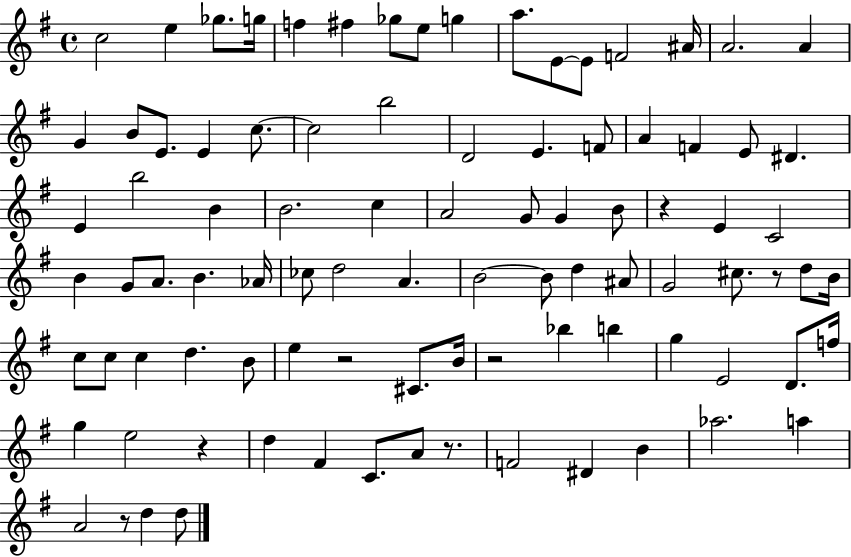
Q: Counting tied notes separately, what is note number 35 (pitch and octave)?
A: C5